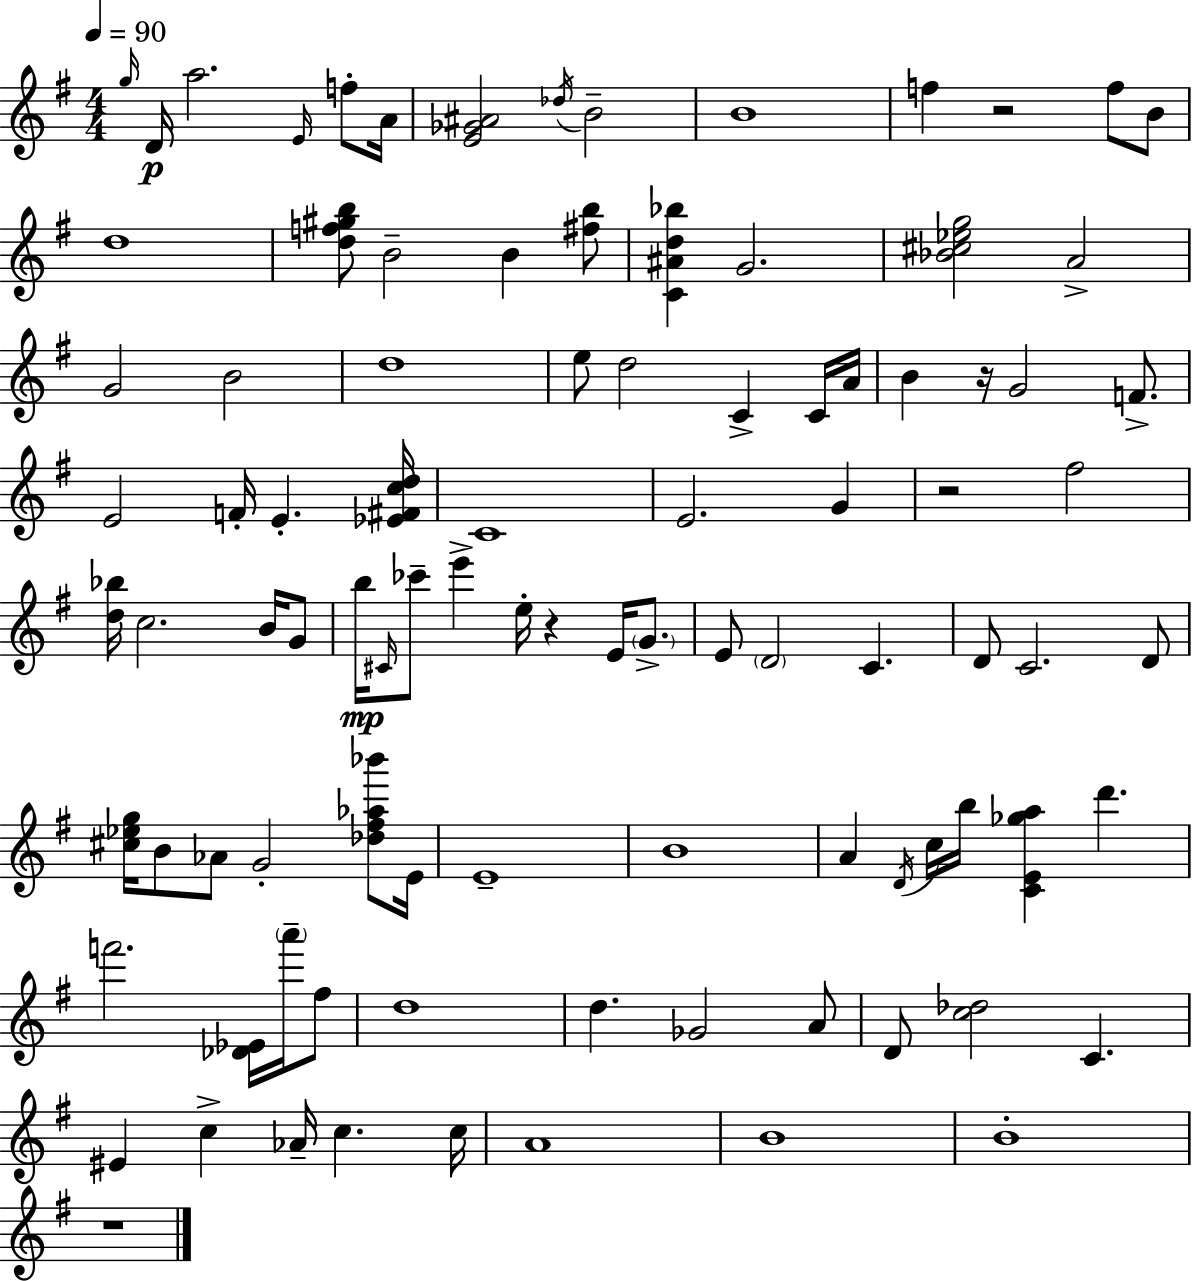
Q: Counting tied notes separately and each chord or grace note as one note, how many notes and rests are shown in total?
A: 96